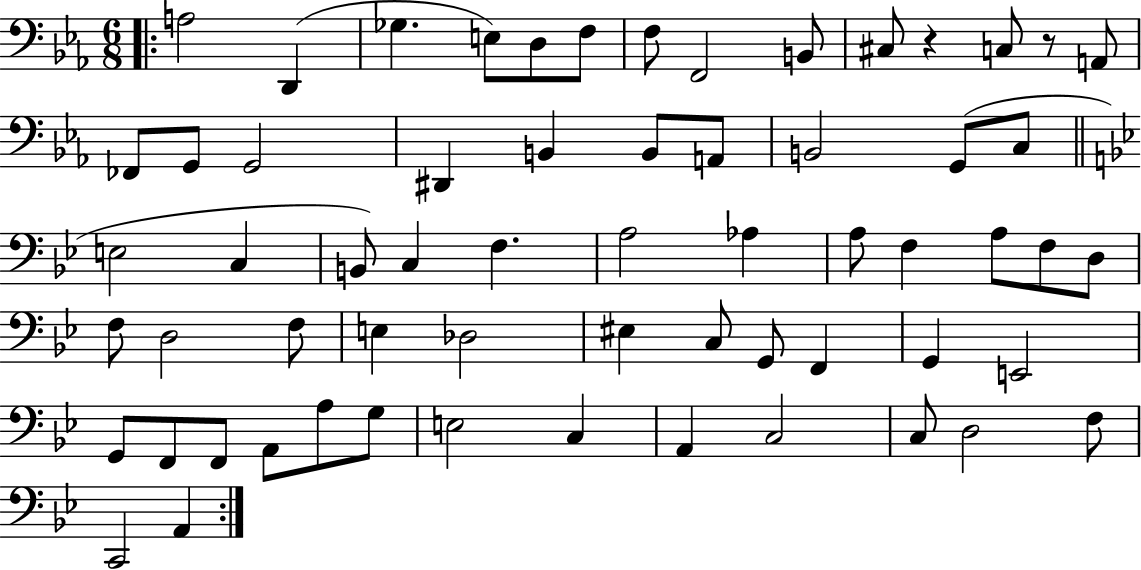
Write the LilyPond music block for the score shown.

{
  \clef bass
  \numericTimeSignature
  \time 6/8
  \key ees \major
  \repeat volta 2 { \bar ".|:" a2 d,4( | ges4. e8) d8 f8 | f8 f,2 b,8 | cis8 r4 c8 r8 a,8 | \break fes,8 g,8 g,2 | dis,4 b,4 b,8 a,8 | b,2 g,8( c8 | \bar "||" \break \key g \minor e2 c4 | b,8) c4 f4. | a2 aes4 | a8 f4 a8 f8 d8 | \break f8 d2 f8 | e4 des2 | eis4 c8 g,8 f,4 | g,4 e,2 | \break g,8 f,8 f,8 a,8 a8 g8 | e2 c4 | a,4 c2 | c8 d2 f8 | \break c,2 a,4 | }
}